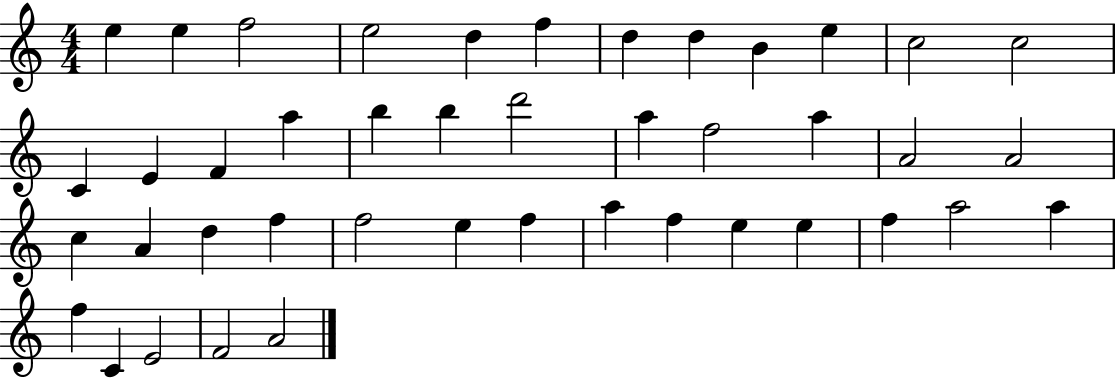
E5/q E5/q F5/h E5/h D5/q F5/q D5/q D5/q B4/q E5/q C5/h C5/h C4/q E4/q F4/q A5/q B5/q B5/q D6/h A5/q F5/h A5/q A4/h A4/h C5/q A4/q D5/q F5/q F5/h E5/q F5/q A5/q F5/q E5/q E5/q F5/q A5/h A5/q F5/q C4/q E4/h F4/h A4/h